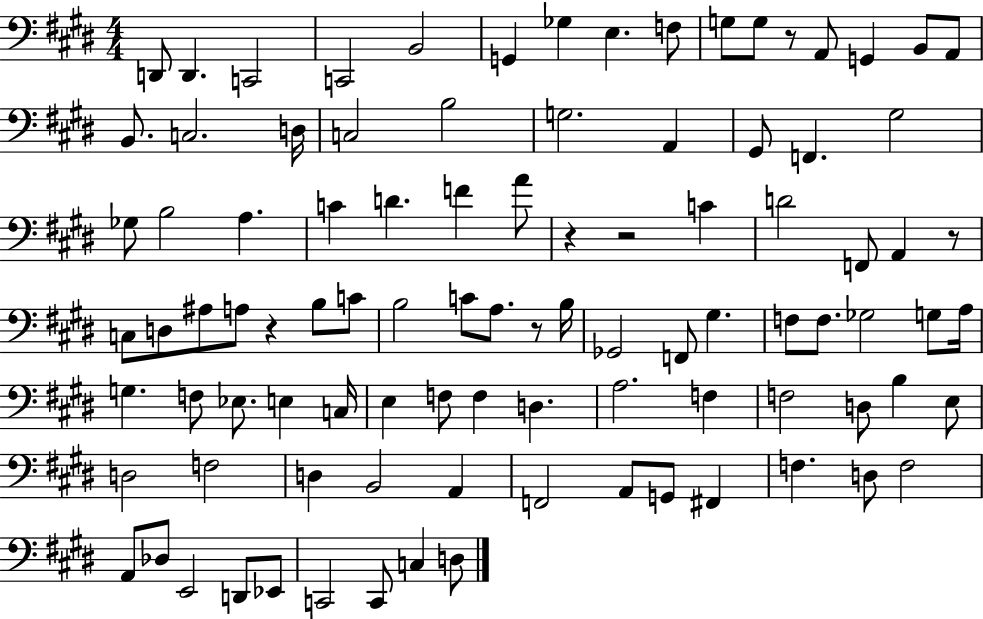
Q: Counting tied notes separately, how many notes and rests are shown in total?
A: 96